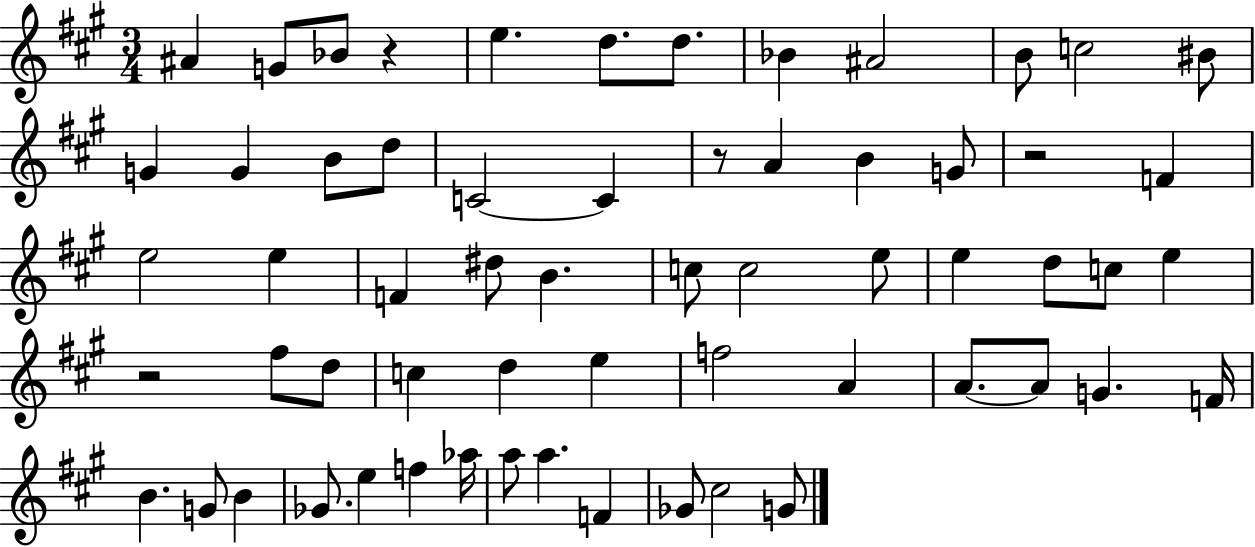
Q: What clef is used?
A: treble